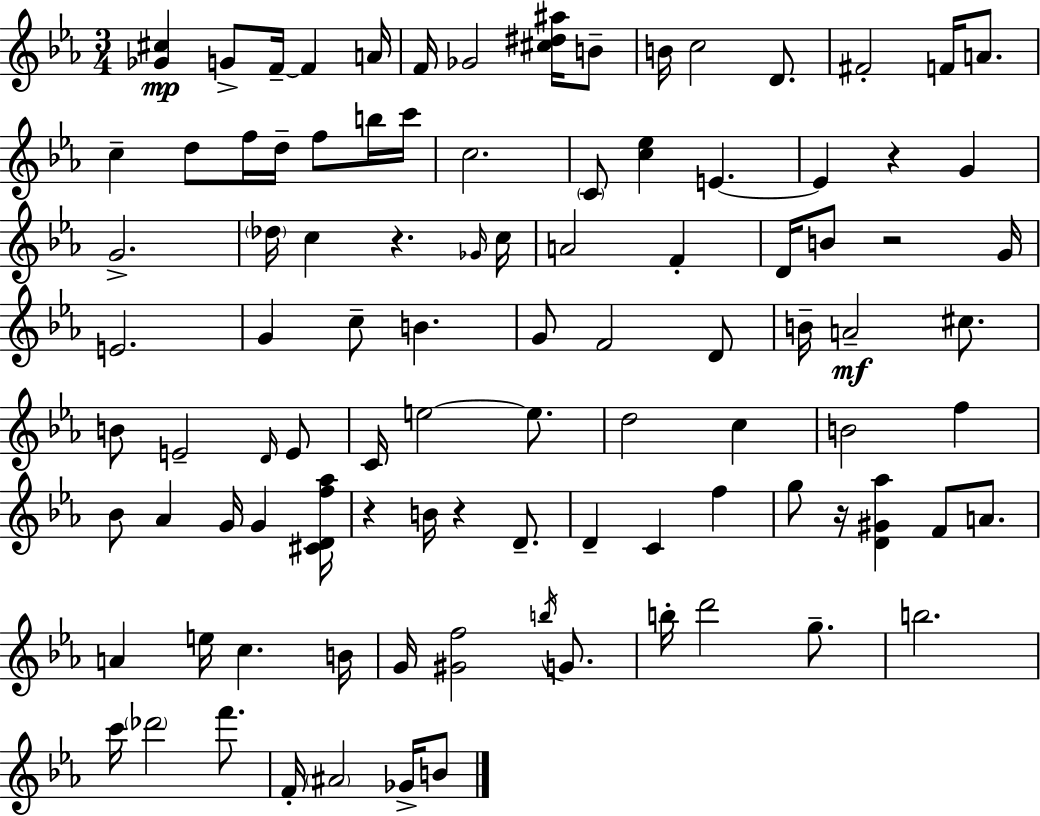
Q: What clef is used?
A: treble